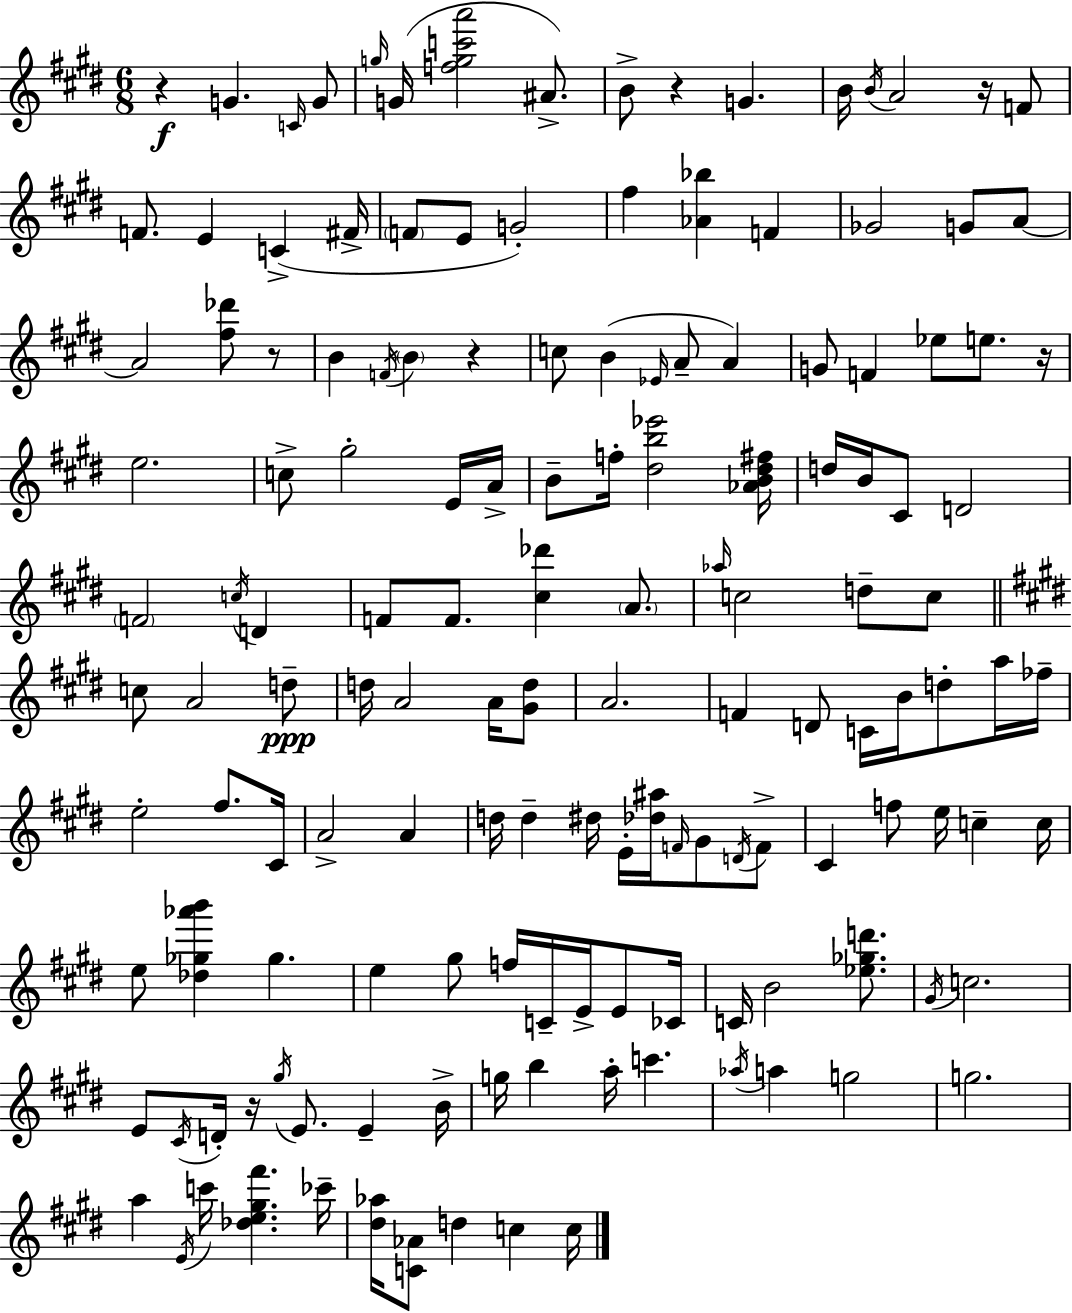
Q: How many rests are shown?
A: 7